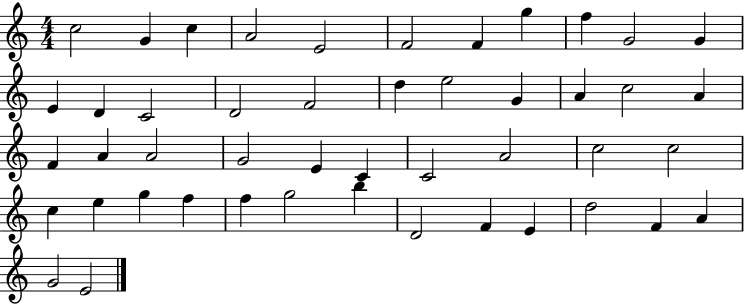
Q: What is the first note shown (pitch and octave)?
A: C5